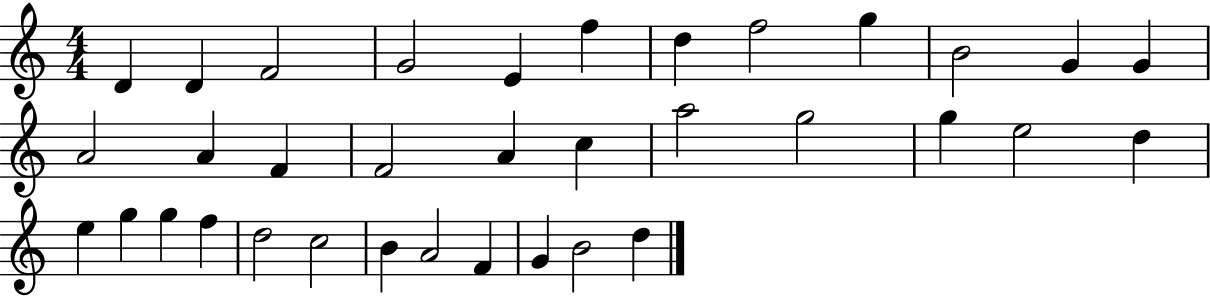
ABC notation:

X:1
T:
M:4/4
L:1/8
K:C
D2 D2 F4 | G4 E2 f2 | d2 f4 g2 | B4 G2 G2 |
A4 A2 F2 | F4 A2 c2 | a4 g4 | g2 e4 d2 |
e2 g2 g2 f2 | d4 c4 | B2 A4 F2 | G2 B4 d2 |]